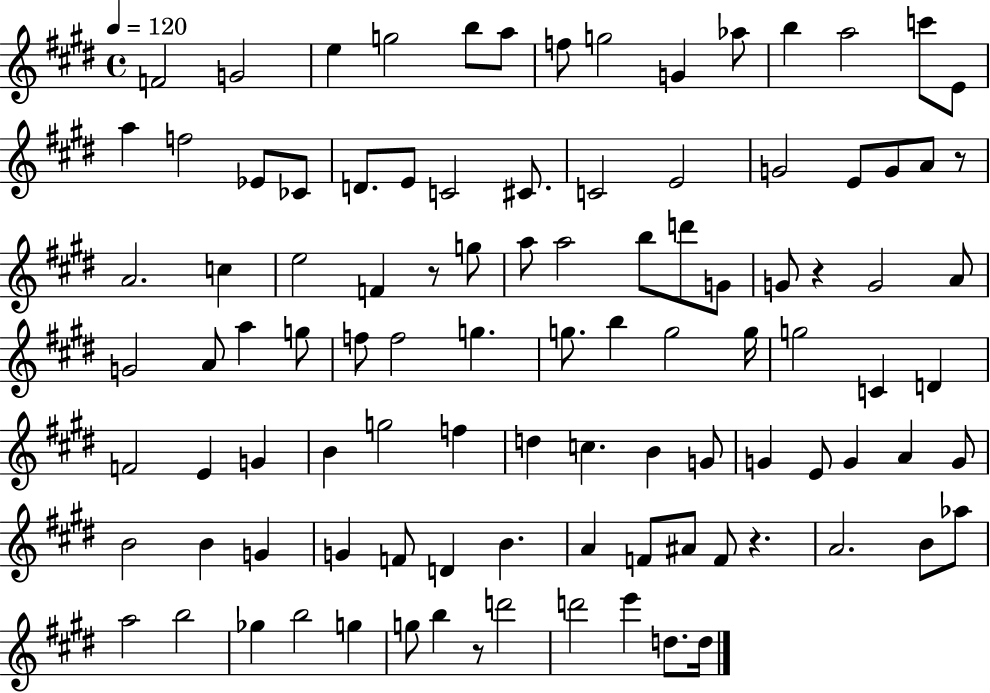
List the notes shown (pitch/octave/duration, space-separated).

F4/h G4/h E5/q G5/h B5/e A5/e F5/e G5/h G4/q Ab5/e B5/q A5/h C6/e E4/e A5/q F5/h Eb4/e Cb4/e D4/e. E4/e C4/h C#4/e. C4/h E4/h G4/h E4/e G4/e A4/e R/e A4/h. C5/q E5/h F4/q R/e G5/e A5/e A5/h B5/e D6/e G4/e G4/e R/q G4/h A4/e G4/h A4/e A5/q G5/e F5/e F5/h G5/q. G5/e. B5/q G5/h G5/s G5/h C4/q D4/q F4/h E4/q G4/q B4/q G5/h F5/q D5/q C5/q. B4/q G4/e G4/q E4/e G4/q A4/q G4/e B4/h B4/q G4/q G4/q F4/e D4/q B4/q. A4/q F4/e A#4/e F4/e R/q. A4/h. B4/e Ab5/e A5/h B5/h Gb5/q B5/h G5/q G5/e B5/q R/e D6/h D6/h E6/q D5/e. D5/s